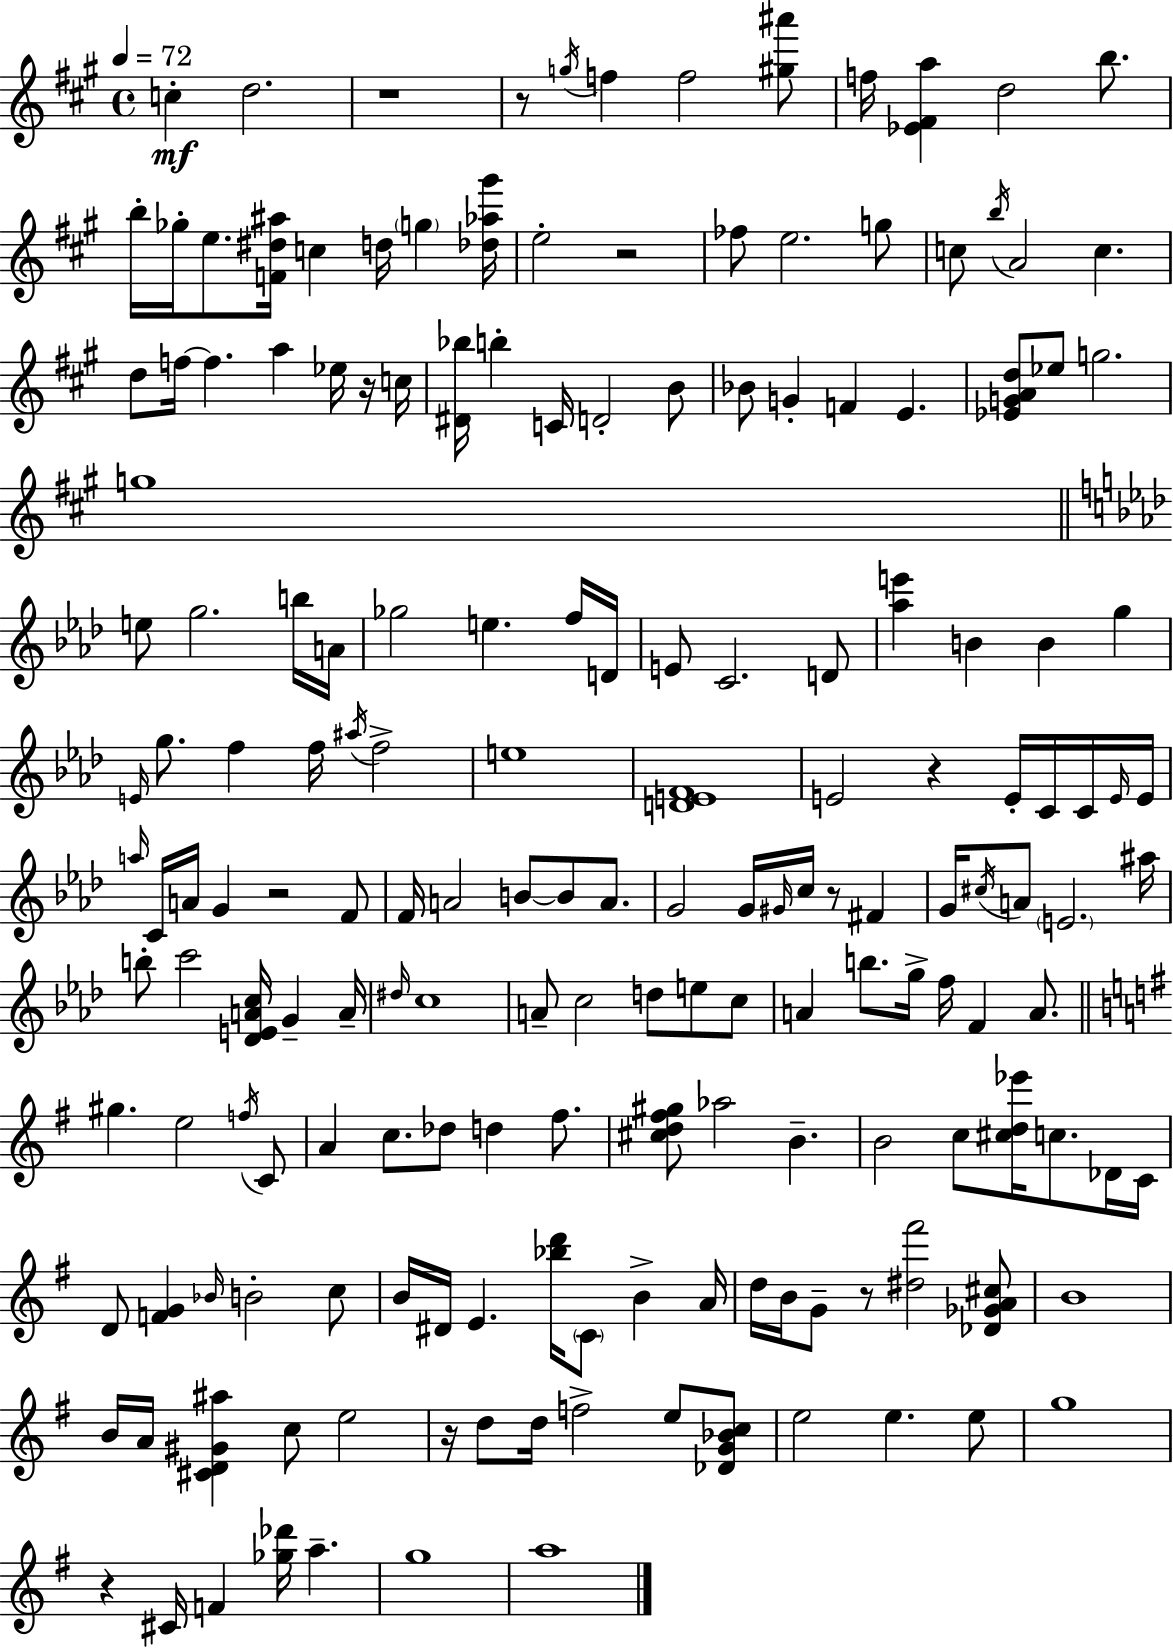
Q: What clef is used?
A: treble